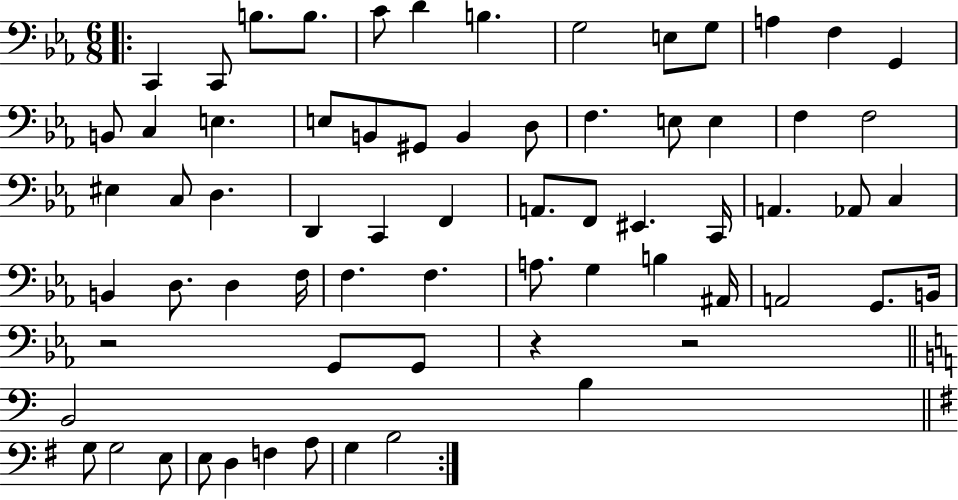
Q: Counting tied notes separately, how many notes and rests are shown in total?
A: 68